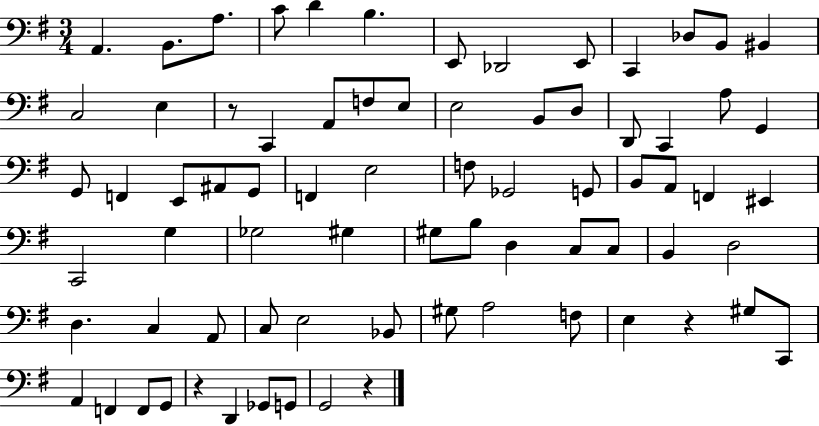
X:1
T:
M:3/4
L:1/8
K:G clef=bass
A,,3 B,,3/2 A,3/2 | C D2 B,3 | E,, _D,,4 E,, | C,,2 _D, B,, ^B,,2 |
C,4 E,2 | z C,,2 A,, =F, E, | E,4 B,, D, | D,, C,,2 A, G,,2 |
G,, =F,,2 E,, ^A,, G,, | =F,,2 E,4 | =F, _G,,4 =G,, | B,, A,, =F,,2 ^E,,2 |
C,,4 G,2 | _G,4 ^G,2 | ^G, B, D,2 C, C, | B,,2 D,4 |
D,3 C,2 A,, | C, E,4 _B,, | ^G, A,4 =F, | E,2 z2 ^G, C,, |
A,,2 =F,,2 =F,, G,, | z2 D,,2 _G,, =G,, | G,,4 z2 |]